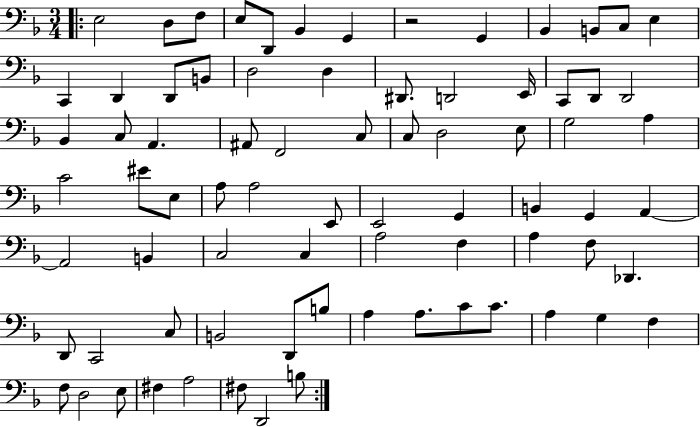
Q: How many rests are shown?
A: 1